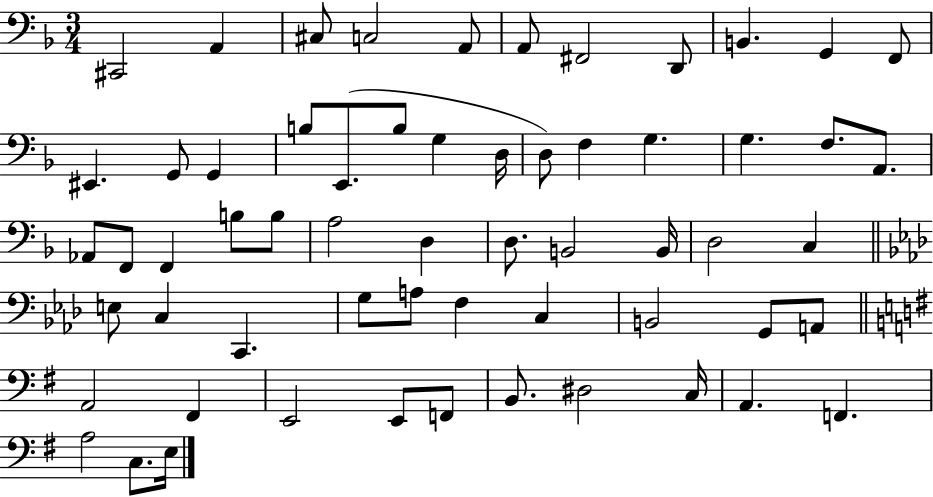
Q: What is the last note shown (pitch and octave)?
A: E3